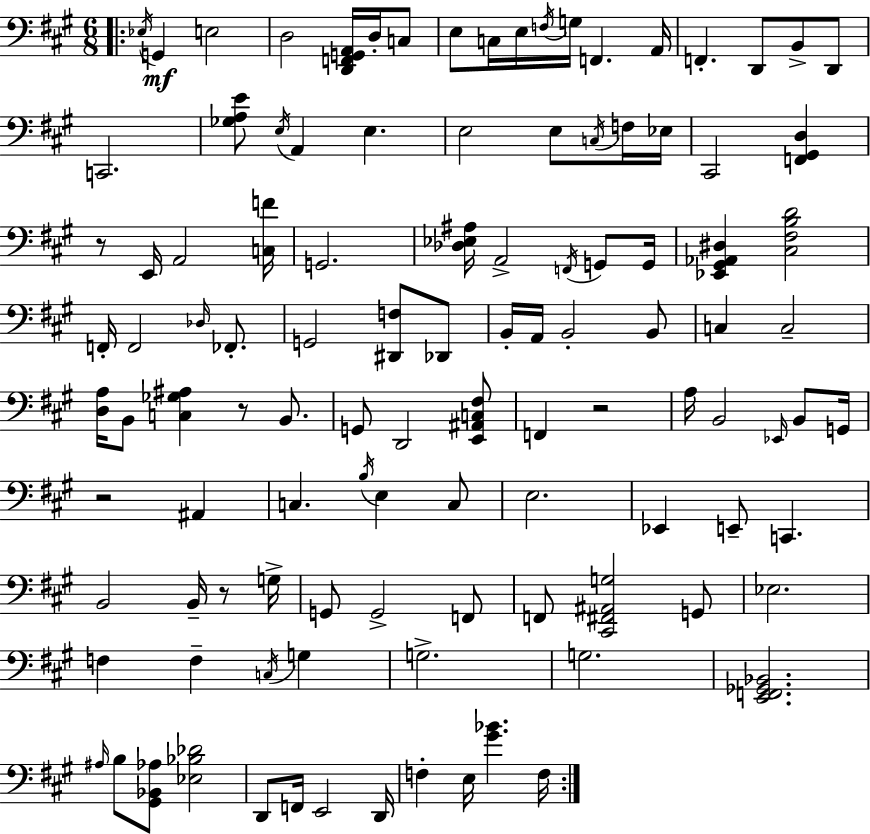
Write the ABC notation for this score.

X:1
T:
M:6/8
L:1/8
K:A clef=bass
|: {/_E,/2} !mf!=G,,2 =E,4 | D,4 [D,,=F,,=G,,A,,]/2 .D,/2 =C, | E, =C,/2 E,/2 {/=F,/2} =G,/2 =F,,3 A,,/2 | .=F,,3 D,, !accent!B,, D,, |
=C,,6 | [_G,A,E] {/E,/2} A,,2 E,3 | E,4 E, {/=C,/2} =F,/2 _E,/2 | C,,4 [=F,,G,,D,]2 |
z E,,/2 A,,4 [=C,=F]/2 | =G,,6 | [_D,_E,^A,]/2 !accent!=A,,4 {/=F,,/2} =G,, =G,,/2 | [_E,,G,,_A,,^D,]2 [C,F,B,=D]4 |
.=F,,/2 =F,,4 {_D,/2} ._F,,3/2 | =G,,4 [^D,,=F,] _D,, | .B,,/2 A,,/2 .B,,4 B,, | =C,2 !tenuto!=C,4 |
[D,A,]/2 B,, [=C,_G,^A,]2 z B,,3/2 | =G,, D,,4 [E,,^A,,=C,F,] | =F,,2 z4 | A,/2 B,,4 {_E,,/2} B,, =G,,/2 |
z4 ^A,,2 | =C,3 {/B,/2} E,2 =C, | E,6 | _E,,2 !tenuto!=E,, =C,,3 |
B,,4 !tenuto!B,,/2 z !accent!=G,/2 | =G,, !accent!=G,,4 =F,, | =F,, [C,,^F,,^A,,=G,]4 =G,, | _E,6 |
=F,2 !tenuto!=F,2 {/=C,/2} =G,2 | !accent!=G,6 | =G,6 | [E,,=F,,_G,,_B,,]6 |
{^A,/2} B, [G,,_B,,_A,] [_E,_B,_D]4 | D,, =F,,/2 E,,4 D,,/2 | .=F,2 E,/2 [G_B]3 =F,/2 :|